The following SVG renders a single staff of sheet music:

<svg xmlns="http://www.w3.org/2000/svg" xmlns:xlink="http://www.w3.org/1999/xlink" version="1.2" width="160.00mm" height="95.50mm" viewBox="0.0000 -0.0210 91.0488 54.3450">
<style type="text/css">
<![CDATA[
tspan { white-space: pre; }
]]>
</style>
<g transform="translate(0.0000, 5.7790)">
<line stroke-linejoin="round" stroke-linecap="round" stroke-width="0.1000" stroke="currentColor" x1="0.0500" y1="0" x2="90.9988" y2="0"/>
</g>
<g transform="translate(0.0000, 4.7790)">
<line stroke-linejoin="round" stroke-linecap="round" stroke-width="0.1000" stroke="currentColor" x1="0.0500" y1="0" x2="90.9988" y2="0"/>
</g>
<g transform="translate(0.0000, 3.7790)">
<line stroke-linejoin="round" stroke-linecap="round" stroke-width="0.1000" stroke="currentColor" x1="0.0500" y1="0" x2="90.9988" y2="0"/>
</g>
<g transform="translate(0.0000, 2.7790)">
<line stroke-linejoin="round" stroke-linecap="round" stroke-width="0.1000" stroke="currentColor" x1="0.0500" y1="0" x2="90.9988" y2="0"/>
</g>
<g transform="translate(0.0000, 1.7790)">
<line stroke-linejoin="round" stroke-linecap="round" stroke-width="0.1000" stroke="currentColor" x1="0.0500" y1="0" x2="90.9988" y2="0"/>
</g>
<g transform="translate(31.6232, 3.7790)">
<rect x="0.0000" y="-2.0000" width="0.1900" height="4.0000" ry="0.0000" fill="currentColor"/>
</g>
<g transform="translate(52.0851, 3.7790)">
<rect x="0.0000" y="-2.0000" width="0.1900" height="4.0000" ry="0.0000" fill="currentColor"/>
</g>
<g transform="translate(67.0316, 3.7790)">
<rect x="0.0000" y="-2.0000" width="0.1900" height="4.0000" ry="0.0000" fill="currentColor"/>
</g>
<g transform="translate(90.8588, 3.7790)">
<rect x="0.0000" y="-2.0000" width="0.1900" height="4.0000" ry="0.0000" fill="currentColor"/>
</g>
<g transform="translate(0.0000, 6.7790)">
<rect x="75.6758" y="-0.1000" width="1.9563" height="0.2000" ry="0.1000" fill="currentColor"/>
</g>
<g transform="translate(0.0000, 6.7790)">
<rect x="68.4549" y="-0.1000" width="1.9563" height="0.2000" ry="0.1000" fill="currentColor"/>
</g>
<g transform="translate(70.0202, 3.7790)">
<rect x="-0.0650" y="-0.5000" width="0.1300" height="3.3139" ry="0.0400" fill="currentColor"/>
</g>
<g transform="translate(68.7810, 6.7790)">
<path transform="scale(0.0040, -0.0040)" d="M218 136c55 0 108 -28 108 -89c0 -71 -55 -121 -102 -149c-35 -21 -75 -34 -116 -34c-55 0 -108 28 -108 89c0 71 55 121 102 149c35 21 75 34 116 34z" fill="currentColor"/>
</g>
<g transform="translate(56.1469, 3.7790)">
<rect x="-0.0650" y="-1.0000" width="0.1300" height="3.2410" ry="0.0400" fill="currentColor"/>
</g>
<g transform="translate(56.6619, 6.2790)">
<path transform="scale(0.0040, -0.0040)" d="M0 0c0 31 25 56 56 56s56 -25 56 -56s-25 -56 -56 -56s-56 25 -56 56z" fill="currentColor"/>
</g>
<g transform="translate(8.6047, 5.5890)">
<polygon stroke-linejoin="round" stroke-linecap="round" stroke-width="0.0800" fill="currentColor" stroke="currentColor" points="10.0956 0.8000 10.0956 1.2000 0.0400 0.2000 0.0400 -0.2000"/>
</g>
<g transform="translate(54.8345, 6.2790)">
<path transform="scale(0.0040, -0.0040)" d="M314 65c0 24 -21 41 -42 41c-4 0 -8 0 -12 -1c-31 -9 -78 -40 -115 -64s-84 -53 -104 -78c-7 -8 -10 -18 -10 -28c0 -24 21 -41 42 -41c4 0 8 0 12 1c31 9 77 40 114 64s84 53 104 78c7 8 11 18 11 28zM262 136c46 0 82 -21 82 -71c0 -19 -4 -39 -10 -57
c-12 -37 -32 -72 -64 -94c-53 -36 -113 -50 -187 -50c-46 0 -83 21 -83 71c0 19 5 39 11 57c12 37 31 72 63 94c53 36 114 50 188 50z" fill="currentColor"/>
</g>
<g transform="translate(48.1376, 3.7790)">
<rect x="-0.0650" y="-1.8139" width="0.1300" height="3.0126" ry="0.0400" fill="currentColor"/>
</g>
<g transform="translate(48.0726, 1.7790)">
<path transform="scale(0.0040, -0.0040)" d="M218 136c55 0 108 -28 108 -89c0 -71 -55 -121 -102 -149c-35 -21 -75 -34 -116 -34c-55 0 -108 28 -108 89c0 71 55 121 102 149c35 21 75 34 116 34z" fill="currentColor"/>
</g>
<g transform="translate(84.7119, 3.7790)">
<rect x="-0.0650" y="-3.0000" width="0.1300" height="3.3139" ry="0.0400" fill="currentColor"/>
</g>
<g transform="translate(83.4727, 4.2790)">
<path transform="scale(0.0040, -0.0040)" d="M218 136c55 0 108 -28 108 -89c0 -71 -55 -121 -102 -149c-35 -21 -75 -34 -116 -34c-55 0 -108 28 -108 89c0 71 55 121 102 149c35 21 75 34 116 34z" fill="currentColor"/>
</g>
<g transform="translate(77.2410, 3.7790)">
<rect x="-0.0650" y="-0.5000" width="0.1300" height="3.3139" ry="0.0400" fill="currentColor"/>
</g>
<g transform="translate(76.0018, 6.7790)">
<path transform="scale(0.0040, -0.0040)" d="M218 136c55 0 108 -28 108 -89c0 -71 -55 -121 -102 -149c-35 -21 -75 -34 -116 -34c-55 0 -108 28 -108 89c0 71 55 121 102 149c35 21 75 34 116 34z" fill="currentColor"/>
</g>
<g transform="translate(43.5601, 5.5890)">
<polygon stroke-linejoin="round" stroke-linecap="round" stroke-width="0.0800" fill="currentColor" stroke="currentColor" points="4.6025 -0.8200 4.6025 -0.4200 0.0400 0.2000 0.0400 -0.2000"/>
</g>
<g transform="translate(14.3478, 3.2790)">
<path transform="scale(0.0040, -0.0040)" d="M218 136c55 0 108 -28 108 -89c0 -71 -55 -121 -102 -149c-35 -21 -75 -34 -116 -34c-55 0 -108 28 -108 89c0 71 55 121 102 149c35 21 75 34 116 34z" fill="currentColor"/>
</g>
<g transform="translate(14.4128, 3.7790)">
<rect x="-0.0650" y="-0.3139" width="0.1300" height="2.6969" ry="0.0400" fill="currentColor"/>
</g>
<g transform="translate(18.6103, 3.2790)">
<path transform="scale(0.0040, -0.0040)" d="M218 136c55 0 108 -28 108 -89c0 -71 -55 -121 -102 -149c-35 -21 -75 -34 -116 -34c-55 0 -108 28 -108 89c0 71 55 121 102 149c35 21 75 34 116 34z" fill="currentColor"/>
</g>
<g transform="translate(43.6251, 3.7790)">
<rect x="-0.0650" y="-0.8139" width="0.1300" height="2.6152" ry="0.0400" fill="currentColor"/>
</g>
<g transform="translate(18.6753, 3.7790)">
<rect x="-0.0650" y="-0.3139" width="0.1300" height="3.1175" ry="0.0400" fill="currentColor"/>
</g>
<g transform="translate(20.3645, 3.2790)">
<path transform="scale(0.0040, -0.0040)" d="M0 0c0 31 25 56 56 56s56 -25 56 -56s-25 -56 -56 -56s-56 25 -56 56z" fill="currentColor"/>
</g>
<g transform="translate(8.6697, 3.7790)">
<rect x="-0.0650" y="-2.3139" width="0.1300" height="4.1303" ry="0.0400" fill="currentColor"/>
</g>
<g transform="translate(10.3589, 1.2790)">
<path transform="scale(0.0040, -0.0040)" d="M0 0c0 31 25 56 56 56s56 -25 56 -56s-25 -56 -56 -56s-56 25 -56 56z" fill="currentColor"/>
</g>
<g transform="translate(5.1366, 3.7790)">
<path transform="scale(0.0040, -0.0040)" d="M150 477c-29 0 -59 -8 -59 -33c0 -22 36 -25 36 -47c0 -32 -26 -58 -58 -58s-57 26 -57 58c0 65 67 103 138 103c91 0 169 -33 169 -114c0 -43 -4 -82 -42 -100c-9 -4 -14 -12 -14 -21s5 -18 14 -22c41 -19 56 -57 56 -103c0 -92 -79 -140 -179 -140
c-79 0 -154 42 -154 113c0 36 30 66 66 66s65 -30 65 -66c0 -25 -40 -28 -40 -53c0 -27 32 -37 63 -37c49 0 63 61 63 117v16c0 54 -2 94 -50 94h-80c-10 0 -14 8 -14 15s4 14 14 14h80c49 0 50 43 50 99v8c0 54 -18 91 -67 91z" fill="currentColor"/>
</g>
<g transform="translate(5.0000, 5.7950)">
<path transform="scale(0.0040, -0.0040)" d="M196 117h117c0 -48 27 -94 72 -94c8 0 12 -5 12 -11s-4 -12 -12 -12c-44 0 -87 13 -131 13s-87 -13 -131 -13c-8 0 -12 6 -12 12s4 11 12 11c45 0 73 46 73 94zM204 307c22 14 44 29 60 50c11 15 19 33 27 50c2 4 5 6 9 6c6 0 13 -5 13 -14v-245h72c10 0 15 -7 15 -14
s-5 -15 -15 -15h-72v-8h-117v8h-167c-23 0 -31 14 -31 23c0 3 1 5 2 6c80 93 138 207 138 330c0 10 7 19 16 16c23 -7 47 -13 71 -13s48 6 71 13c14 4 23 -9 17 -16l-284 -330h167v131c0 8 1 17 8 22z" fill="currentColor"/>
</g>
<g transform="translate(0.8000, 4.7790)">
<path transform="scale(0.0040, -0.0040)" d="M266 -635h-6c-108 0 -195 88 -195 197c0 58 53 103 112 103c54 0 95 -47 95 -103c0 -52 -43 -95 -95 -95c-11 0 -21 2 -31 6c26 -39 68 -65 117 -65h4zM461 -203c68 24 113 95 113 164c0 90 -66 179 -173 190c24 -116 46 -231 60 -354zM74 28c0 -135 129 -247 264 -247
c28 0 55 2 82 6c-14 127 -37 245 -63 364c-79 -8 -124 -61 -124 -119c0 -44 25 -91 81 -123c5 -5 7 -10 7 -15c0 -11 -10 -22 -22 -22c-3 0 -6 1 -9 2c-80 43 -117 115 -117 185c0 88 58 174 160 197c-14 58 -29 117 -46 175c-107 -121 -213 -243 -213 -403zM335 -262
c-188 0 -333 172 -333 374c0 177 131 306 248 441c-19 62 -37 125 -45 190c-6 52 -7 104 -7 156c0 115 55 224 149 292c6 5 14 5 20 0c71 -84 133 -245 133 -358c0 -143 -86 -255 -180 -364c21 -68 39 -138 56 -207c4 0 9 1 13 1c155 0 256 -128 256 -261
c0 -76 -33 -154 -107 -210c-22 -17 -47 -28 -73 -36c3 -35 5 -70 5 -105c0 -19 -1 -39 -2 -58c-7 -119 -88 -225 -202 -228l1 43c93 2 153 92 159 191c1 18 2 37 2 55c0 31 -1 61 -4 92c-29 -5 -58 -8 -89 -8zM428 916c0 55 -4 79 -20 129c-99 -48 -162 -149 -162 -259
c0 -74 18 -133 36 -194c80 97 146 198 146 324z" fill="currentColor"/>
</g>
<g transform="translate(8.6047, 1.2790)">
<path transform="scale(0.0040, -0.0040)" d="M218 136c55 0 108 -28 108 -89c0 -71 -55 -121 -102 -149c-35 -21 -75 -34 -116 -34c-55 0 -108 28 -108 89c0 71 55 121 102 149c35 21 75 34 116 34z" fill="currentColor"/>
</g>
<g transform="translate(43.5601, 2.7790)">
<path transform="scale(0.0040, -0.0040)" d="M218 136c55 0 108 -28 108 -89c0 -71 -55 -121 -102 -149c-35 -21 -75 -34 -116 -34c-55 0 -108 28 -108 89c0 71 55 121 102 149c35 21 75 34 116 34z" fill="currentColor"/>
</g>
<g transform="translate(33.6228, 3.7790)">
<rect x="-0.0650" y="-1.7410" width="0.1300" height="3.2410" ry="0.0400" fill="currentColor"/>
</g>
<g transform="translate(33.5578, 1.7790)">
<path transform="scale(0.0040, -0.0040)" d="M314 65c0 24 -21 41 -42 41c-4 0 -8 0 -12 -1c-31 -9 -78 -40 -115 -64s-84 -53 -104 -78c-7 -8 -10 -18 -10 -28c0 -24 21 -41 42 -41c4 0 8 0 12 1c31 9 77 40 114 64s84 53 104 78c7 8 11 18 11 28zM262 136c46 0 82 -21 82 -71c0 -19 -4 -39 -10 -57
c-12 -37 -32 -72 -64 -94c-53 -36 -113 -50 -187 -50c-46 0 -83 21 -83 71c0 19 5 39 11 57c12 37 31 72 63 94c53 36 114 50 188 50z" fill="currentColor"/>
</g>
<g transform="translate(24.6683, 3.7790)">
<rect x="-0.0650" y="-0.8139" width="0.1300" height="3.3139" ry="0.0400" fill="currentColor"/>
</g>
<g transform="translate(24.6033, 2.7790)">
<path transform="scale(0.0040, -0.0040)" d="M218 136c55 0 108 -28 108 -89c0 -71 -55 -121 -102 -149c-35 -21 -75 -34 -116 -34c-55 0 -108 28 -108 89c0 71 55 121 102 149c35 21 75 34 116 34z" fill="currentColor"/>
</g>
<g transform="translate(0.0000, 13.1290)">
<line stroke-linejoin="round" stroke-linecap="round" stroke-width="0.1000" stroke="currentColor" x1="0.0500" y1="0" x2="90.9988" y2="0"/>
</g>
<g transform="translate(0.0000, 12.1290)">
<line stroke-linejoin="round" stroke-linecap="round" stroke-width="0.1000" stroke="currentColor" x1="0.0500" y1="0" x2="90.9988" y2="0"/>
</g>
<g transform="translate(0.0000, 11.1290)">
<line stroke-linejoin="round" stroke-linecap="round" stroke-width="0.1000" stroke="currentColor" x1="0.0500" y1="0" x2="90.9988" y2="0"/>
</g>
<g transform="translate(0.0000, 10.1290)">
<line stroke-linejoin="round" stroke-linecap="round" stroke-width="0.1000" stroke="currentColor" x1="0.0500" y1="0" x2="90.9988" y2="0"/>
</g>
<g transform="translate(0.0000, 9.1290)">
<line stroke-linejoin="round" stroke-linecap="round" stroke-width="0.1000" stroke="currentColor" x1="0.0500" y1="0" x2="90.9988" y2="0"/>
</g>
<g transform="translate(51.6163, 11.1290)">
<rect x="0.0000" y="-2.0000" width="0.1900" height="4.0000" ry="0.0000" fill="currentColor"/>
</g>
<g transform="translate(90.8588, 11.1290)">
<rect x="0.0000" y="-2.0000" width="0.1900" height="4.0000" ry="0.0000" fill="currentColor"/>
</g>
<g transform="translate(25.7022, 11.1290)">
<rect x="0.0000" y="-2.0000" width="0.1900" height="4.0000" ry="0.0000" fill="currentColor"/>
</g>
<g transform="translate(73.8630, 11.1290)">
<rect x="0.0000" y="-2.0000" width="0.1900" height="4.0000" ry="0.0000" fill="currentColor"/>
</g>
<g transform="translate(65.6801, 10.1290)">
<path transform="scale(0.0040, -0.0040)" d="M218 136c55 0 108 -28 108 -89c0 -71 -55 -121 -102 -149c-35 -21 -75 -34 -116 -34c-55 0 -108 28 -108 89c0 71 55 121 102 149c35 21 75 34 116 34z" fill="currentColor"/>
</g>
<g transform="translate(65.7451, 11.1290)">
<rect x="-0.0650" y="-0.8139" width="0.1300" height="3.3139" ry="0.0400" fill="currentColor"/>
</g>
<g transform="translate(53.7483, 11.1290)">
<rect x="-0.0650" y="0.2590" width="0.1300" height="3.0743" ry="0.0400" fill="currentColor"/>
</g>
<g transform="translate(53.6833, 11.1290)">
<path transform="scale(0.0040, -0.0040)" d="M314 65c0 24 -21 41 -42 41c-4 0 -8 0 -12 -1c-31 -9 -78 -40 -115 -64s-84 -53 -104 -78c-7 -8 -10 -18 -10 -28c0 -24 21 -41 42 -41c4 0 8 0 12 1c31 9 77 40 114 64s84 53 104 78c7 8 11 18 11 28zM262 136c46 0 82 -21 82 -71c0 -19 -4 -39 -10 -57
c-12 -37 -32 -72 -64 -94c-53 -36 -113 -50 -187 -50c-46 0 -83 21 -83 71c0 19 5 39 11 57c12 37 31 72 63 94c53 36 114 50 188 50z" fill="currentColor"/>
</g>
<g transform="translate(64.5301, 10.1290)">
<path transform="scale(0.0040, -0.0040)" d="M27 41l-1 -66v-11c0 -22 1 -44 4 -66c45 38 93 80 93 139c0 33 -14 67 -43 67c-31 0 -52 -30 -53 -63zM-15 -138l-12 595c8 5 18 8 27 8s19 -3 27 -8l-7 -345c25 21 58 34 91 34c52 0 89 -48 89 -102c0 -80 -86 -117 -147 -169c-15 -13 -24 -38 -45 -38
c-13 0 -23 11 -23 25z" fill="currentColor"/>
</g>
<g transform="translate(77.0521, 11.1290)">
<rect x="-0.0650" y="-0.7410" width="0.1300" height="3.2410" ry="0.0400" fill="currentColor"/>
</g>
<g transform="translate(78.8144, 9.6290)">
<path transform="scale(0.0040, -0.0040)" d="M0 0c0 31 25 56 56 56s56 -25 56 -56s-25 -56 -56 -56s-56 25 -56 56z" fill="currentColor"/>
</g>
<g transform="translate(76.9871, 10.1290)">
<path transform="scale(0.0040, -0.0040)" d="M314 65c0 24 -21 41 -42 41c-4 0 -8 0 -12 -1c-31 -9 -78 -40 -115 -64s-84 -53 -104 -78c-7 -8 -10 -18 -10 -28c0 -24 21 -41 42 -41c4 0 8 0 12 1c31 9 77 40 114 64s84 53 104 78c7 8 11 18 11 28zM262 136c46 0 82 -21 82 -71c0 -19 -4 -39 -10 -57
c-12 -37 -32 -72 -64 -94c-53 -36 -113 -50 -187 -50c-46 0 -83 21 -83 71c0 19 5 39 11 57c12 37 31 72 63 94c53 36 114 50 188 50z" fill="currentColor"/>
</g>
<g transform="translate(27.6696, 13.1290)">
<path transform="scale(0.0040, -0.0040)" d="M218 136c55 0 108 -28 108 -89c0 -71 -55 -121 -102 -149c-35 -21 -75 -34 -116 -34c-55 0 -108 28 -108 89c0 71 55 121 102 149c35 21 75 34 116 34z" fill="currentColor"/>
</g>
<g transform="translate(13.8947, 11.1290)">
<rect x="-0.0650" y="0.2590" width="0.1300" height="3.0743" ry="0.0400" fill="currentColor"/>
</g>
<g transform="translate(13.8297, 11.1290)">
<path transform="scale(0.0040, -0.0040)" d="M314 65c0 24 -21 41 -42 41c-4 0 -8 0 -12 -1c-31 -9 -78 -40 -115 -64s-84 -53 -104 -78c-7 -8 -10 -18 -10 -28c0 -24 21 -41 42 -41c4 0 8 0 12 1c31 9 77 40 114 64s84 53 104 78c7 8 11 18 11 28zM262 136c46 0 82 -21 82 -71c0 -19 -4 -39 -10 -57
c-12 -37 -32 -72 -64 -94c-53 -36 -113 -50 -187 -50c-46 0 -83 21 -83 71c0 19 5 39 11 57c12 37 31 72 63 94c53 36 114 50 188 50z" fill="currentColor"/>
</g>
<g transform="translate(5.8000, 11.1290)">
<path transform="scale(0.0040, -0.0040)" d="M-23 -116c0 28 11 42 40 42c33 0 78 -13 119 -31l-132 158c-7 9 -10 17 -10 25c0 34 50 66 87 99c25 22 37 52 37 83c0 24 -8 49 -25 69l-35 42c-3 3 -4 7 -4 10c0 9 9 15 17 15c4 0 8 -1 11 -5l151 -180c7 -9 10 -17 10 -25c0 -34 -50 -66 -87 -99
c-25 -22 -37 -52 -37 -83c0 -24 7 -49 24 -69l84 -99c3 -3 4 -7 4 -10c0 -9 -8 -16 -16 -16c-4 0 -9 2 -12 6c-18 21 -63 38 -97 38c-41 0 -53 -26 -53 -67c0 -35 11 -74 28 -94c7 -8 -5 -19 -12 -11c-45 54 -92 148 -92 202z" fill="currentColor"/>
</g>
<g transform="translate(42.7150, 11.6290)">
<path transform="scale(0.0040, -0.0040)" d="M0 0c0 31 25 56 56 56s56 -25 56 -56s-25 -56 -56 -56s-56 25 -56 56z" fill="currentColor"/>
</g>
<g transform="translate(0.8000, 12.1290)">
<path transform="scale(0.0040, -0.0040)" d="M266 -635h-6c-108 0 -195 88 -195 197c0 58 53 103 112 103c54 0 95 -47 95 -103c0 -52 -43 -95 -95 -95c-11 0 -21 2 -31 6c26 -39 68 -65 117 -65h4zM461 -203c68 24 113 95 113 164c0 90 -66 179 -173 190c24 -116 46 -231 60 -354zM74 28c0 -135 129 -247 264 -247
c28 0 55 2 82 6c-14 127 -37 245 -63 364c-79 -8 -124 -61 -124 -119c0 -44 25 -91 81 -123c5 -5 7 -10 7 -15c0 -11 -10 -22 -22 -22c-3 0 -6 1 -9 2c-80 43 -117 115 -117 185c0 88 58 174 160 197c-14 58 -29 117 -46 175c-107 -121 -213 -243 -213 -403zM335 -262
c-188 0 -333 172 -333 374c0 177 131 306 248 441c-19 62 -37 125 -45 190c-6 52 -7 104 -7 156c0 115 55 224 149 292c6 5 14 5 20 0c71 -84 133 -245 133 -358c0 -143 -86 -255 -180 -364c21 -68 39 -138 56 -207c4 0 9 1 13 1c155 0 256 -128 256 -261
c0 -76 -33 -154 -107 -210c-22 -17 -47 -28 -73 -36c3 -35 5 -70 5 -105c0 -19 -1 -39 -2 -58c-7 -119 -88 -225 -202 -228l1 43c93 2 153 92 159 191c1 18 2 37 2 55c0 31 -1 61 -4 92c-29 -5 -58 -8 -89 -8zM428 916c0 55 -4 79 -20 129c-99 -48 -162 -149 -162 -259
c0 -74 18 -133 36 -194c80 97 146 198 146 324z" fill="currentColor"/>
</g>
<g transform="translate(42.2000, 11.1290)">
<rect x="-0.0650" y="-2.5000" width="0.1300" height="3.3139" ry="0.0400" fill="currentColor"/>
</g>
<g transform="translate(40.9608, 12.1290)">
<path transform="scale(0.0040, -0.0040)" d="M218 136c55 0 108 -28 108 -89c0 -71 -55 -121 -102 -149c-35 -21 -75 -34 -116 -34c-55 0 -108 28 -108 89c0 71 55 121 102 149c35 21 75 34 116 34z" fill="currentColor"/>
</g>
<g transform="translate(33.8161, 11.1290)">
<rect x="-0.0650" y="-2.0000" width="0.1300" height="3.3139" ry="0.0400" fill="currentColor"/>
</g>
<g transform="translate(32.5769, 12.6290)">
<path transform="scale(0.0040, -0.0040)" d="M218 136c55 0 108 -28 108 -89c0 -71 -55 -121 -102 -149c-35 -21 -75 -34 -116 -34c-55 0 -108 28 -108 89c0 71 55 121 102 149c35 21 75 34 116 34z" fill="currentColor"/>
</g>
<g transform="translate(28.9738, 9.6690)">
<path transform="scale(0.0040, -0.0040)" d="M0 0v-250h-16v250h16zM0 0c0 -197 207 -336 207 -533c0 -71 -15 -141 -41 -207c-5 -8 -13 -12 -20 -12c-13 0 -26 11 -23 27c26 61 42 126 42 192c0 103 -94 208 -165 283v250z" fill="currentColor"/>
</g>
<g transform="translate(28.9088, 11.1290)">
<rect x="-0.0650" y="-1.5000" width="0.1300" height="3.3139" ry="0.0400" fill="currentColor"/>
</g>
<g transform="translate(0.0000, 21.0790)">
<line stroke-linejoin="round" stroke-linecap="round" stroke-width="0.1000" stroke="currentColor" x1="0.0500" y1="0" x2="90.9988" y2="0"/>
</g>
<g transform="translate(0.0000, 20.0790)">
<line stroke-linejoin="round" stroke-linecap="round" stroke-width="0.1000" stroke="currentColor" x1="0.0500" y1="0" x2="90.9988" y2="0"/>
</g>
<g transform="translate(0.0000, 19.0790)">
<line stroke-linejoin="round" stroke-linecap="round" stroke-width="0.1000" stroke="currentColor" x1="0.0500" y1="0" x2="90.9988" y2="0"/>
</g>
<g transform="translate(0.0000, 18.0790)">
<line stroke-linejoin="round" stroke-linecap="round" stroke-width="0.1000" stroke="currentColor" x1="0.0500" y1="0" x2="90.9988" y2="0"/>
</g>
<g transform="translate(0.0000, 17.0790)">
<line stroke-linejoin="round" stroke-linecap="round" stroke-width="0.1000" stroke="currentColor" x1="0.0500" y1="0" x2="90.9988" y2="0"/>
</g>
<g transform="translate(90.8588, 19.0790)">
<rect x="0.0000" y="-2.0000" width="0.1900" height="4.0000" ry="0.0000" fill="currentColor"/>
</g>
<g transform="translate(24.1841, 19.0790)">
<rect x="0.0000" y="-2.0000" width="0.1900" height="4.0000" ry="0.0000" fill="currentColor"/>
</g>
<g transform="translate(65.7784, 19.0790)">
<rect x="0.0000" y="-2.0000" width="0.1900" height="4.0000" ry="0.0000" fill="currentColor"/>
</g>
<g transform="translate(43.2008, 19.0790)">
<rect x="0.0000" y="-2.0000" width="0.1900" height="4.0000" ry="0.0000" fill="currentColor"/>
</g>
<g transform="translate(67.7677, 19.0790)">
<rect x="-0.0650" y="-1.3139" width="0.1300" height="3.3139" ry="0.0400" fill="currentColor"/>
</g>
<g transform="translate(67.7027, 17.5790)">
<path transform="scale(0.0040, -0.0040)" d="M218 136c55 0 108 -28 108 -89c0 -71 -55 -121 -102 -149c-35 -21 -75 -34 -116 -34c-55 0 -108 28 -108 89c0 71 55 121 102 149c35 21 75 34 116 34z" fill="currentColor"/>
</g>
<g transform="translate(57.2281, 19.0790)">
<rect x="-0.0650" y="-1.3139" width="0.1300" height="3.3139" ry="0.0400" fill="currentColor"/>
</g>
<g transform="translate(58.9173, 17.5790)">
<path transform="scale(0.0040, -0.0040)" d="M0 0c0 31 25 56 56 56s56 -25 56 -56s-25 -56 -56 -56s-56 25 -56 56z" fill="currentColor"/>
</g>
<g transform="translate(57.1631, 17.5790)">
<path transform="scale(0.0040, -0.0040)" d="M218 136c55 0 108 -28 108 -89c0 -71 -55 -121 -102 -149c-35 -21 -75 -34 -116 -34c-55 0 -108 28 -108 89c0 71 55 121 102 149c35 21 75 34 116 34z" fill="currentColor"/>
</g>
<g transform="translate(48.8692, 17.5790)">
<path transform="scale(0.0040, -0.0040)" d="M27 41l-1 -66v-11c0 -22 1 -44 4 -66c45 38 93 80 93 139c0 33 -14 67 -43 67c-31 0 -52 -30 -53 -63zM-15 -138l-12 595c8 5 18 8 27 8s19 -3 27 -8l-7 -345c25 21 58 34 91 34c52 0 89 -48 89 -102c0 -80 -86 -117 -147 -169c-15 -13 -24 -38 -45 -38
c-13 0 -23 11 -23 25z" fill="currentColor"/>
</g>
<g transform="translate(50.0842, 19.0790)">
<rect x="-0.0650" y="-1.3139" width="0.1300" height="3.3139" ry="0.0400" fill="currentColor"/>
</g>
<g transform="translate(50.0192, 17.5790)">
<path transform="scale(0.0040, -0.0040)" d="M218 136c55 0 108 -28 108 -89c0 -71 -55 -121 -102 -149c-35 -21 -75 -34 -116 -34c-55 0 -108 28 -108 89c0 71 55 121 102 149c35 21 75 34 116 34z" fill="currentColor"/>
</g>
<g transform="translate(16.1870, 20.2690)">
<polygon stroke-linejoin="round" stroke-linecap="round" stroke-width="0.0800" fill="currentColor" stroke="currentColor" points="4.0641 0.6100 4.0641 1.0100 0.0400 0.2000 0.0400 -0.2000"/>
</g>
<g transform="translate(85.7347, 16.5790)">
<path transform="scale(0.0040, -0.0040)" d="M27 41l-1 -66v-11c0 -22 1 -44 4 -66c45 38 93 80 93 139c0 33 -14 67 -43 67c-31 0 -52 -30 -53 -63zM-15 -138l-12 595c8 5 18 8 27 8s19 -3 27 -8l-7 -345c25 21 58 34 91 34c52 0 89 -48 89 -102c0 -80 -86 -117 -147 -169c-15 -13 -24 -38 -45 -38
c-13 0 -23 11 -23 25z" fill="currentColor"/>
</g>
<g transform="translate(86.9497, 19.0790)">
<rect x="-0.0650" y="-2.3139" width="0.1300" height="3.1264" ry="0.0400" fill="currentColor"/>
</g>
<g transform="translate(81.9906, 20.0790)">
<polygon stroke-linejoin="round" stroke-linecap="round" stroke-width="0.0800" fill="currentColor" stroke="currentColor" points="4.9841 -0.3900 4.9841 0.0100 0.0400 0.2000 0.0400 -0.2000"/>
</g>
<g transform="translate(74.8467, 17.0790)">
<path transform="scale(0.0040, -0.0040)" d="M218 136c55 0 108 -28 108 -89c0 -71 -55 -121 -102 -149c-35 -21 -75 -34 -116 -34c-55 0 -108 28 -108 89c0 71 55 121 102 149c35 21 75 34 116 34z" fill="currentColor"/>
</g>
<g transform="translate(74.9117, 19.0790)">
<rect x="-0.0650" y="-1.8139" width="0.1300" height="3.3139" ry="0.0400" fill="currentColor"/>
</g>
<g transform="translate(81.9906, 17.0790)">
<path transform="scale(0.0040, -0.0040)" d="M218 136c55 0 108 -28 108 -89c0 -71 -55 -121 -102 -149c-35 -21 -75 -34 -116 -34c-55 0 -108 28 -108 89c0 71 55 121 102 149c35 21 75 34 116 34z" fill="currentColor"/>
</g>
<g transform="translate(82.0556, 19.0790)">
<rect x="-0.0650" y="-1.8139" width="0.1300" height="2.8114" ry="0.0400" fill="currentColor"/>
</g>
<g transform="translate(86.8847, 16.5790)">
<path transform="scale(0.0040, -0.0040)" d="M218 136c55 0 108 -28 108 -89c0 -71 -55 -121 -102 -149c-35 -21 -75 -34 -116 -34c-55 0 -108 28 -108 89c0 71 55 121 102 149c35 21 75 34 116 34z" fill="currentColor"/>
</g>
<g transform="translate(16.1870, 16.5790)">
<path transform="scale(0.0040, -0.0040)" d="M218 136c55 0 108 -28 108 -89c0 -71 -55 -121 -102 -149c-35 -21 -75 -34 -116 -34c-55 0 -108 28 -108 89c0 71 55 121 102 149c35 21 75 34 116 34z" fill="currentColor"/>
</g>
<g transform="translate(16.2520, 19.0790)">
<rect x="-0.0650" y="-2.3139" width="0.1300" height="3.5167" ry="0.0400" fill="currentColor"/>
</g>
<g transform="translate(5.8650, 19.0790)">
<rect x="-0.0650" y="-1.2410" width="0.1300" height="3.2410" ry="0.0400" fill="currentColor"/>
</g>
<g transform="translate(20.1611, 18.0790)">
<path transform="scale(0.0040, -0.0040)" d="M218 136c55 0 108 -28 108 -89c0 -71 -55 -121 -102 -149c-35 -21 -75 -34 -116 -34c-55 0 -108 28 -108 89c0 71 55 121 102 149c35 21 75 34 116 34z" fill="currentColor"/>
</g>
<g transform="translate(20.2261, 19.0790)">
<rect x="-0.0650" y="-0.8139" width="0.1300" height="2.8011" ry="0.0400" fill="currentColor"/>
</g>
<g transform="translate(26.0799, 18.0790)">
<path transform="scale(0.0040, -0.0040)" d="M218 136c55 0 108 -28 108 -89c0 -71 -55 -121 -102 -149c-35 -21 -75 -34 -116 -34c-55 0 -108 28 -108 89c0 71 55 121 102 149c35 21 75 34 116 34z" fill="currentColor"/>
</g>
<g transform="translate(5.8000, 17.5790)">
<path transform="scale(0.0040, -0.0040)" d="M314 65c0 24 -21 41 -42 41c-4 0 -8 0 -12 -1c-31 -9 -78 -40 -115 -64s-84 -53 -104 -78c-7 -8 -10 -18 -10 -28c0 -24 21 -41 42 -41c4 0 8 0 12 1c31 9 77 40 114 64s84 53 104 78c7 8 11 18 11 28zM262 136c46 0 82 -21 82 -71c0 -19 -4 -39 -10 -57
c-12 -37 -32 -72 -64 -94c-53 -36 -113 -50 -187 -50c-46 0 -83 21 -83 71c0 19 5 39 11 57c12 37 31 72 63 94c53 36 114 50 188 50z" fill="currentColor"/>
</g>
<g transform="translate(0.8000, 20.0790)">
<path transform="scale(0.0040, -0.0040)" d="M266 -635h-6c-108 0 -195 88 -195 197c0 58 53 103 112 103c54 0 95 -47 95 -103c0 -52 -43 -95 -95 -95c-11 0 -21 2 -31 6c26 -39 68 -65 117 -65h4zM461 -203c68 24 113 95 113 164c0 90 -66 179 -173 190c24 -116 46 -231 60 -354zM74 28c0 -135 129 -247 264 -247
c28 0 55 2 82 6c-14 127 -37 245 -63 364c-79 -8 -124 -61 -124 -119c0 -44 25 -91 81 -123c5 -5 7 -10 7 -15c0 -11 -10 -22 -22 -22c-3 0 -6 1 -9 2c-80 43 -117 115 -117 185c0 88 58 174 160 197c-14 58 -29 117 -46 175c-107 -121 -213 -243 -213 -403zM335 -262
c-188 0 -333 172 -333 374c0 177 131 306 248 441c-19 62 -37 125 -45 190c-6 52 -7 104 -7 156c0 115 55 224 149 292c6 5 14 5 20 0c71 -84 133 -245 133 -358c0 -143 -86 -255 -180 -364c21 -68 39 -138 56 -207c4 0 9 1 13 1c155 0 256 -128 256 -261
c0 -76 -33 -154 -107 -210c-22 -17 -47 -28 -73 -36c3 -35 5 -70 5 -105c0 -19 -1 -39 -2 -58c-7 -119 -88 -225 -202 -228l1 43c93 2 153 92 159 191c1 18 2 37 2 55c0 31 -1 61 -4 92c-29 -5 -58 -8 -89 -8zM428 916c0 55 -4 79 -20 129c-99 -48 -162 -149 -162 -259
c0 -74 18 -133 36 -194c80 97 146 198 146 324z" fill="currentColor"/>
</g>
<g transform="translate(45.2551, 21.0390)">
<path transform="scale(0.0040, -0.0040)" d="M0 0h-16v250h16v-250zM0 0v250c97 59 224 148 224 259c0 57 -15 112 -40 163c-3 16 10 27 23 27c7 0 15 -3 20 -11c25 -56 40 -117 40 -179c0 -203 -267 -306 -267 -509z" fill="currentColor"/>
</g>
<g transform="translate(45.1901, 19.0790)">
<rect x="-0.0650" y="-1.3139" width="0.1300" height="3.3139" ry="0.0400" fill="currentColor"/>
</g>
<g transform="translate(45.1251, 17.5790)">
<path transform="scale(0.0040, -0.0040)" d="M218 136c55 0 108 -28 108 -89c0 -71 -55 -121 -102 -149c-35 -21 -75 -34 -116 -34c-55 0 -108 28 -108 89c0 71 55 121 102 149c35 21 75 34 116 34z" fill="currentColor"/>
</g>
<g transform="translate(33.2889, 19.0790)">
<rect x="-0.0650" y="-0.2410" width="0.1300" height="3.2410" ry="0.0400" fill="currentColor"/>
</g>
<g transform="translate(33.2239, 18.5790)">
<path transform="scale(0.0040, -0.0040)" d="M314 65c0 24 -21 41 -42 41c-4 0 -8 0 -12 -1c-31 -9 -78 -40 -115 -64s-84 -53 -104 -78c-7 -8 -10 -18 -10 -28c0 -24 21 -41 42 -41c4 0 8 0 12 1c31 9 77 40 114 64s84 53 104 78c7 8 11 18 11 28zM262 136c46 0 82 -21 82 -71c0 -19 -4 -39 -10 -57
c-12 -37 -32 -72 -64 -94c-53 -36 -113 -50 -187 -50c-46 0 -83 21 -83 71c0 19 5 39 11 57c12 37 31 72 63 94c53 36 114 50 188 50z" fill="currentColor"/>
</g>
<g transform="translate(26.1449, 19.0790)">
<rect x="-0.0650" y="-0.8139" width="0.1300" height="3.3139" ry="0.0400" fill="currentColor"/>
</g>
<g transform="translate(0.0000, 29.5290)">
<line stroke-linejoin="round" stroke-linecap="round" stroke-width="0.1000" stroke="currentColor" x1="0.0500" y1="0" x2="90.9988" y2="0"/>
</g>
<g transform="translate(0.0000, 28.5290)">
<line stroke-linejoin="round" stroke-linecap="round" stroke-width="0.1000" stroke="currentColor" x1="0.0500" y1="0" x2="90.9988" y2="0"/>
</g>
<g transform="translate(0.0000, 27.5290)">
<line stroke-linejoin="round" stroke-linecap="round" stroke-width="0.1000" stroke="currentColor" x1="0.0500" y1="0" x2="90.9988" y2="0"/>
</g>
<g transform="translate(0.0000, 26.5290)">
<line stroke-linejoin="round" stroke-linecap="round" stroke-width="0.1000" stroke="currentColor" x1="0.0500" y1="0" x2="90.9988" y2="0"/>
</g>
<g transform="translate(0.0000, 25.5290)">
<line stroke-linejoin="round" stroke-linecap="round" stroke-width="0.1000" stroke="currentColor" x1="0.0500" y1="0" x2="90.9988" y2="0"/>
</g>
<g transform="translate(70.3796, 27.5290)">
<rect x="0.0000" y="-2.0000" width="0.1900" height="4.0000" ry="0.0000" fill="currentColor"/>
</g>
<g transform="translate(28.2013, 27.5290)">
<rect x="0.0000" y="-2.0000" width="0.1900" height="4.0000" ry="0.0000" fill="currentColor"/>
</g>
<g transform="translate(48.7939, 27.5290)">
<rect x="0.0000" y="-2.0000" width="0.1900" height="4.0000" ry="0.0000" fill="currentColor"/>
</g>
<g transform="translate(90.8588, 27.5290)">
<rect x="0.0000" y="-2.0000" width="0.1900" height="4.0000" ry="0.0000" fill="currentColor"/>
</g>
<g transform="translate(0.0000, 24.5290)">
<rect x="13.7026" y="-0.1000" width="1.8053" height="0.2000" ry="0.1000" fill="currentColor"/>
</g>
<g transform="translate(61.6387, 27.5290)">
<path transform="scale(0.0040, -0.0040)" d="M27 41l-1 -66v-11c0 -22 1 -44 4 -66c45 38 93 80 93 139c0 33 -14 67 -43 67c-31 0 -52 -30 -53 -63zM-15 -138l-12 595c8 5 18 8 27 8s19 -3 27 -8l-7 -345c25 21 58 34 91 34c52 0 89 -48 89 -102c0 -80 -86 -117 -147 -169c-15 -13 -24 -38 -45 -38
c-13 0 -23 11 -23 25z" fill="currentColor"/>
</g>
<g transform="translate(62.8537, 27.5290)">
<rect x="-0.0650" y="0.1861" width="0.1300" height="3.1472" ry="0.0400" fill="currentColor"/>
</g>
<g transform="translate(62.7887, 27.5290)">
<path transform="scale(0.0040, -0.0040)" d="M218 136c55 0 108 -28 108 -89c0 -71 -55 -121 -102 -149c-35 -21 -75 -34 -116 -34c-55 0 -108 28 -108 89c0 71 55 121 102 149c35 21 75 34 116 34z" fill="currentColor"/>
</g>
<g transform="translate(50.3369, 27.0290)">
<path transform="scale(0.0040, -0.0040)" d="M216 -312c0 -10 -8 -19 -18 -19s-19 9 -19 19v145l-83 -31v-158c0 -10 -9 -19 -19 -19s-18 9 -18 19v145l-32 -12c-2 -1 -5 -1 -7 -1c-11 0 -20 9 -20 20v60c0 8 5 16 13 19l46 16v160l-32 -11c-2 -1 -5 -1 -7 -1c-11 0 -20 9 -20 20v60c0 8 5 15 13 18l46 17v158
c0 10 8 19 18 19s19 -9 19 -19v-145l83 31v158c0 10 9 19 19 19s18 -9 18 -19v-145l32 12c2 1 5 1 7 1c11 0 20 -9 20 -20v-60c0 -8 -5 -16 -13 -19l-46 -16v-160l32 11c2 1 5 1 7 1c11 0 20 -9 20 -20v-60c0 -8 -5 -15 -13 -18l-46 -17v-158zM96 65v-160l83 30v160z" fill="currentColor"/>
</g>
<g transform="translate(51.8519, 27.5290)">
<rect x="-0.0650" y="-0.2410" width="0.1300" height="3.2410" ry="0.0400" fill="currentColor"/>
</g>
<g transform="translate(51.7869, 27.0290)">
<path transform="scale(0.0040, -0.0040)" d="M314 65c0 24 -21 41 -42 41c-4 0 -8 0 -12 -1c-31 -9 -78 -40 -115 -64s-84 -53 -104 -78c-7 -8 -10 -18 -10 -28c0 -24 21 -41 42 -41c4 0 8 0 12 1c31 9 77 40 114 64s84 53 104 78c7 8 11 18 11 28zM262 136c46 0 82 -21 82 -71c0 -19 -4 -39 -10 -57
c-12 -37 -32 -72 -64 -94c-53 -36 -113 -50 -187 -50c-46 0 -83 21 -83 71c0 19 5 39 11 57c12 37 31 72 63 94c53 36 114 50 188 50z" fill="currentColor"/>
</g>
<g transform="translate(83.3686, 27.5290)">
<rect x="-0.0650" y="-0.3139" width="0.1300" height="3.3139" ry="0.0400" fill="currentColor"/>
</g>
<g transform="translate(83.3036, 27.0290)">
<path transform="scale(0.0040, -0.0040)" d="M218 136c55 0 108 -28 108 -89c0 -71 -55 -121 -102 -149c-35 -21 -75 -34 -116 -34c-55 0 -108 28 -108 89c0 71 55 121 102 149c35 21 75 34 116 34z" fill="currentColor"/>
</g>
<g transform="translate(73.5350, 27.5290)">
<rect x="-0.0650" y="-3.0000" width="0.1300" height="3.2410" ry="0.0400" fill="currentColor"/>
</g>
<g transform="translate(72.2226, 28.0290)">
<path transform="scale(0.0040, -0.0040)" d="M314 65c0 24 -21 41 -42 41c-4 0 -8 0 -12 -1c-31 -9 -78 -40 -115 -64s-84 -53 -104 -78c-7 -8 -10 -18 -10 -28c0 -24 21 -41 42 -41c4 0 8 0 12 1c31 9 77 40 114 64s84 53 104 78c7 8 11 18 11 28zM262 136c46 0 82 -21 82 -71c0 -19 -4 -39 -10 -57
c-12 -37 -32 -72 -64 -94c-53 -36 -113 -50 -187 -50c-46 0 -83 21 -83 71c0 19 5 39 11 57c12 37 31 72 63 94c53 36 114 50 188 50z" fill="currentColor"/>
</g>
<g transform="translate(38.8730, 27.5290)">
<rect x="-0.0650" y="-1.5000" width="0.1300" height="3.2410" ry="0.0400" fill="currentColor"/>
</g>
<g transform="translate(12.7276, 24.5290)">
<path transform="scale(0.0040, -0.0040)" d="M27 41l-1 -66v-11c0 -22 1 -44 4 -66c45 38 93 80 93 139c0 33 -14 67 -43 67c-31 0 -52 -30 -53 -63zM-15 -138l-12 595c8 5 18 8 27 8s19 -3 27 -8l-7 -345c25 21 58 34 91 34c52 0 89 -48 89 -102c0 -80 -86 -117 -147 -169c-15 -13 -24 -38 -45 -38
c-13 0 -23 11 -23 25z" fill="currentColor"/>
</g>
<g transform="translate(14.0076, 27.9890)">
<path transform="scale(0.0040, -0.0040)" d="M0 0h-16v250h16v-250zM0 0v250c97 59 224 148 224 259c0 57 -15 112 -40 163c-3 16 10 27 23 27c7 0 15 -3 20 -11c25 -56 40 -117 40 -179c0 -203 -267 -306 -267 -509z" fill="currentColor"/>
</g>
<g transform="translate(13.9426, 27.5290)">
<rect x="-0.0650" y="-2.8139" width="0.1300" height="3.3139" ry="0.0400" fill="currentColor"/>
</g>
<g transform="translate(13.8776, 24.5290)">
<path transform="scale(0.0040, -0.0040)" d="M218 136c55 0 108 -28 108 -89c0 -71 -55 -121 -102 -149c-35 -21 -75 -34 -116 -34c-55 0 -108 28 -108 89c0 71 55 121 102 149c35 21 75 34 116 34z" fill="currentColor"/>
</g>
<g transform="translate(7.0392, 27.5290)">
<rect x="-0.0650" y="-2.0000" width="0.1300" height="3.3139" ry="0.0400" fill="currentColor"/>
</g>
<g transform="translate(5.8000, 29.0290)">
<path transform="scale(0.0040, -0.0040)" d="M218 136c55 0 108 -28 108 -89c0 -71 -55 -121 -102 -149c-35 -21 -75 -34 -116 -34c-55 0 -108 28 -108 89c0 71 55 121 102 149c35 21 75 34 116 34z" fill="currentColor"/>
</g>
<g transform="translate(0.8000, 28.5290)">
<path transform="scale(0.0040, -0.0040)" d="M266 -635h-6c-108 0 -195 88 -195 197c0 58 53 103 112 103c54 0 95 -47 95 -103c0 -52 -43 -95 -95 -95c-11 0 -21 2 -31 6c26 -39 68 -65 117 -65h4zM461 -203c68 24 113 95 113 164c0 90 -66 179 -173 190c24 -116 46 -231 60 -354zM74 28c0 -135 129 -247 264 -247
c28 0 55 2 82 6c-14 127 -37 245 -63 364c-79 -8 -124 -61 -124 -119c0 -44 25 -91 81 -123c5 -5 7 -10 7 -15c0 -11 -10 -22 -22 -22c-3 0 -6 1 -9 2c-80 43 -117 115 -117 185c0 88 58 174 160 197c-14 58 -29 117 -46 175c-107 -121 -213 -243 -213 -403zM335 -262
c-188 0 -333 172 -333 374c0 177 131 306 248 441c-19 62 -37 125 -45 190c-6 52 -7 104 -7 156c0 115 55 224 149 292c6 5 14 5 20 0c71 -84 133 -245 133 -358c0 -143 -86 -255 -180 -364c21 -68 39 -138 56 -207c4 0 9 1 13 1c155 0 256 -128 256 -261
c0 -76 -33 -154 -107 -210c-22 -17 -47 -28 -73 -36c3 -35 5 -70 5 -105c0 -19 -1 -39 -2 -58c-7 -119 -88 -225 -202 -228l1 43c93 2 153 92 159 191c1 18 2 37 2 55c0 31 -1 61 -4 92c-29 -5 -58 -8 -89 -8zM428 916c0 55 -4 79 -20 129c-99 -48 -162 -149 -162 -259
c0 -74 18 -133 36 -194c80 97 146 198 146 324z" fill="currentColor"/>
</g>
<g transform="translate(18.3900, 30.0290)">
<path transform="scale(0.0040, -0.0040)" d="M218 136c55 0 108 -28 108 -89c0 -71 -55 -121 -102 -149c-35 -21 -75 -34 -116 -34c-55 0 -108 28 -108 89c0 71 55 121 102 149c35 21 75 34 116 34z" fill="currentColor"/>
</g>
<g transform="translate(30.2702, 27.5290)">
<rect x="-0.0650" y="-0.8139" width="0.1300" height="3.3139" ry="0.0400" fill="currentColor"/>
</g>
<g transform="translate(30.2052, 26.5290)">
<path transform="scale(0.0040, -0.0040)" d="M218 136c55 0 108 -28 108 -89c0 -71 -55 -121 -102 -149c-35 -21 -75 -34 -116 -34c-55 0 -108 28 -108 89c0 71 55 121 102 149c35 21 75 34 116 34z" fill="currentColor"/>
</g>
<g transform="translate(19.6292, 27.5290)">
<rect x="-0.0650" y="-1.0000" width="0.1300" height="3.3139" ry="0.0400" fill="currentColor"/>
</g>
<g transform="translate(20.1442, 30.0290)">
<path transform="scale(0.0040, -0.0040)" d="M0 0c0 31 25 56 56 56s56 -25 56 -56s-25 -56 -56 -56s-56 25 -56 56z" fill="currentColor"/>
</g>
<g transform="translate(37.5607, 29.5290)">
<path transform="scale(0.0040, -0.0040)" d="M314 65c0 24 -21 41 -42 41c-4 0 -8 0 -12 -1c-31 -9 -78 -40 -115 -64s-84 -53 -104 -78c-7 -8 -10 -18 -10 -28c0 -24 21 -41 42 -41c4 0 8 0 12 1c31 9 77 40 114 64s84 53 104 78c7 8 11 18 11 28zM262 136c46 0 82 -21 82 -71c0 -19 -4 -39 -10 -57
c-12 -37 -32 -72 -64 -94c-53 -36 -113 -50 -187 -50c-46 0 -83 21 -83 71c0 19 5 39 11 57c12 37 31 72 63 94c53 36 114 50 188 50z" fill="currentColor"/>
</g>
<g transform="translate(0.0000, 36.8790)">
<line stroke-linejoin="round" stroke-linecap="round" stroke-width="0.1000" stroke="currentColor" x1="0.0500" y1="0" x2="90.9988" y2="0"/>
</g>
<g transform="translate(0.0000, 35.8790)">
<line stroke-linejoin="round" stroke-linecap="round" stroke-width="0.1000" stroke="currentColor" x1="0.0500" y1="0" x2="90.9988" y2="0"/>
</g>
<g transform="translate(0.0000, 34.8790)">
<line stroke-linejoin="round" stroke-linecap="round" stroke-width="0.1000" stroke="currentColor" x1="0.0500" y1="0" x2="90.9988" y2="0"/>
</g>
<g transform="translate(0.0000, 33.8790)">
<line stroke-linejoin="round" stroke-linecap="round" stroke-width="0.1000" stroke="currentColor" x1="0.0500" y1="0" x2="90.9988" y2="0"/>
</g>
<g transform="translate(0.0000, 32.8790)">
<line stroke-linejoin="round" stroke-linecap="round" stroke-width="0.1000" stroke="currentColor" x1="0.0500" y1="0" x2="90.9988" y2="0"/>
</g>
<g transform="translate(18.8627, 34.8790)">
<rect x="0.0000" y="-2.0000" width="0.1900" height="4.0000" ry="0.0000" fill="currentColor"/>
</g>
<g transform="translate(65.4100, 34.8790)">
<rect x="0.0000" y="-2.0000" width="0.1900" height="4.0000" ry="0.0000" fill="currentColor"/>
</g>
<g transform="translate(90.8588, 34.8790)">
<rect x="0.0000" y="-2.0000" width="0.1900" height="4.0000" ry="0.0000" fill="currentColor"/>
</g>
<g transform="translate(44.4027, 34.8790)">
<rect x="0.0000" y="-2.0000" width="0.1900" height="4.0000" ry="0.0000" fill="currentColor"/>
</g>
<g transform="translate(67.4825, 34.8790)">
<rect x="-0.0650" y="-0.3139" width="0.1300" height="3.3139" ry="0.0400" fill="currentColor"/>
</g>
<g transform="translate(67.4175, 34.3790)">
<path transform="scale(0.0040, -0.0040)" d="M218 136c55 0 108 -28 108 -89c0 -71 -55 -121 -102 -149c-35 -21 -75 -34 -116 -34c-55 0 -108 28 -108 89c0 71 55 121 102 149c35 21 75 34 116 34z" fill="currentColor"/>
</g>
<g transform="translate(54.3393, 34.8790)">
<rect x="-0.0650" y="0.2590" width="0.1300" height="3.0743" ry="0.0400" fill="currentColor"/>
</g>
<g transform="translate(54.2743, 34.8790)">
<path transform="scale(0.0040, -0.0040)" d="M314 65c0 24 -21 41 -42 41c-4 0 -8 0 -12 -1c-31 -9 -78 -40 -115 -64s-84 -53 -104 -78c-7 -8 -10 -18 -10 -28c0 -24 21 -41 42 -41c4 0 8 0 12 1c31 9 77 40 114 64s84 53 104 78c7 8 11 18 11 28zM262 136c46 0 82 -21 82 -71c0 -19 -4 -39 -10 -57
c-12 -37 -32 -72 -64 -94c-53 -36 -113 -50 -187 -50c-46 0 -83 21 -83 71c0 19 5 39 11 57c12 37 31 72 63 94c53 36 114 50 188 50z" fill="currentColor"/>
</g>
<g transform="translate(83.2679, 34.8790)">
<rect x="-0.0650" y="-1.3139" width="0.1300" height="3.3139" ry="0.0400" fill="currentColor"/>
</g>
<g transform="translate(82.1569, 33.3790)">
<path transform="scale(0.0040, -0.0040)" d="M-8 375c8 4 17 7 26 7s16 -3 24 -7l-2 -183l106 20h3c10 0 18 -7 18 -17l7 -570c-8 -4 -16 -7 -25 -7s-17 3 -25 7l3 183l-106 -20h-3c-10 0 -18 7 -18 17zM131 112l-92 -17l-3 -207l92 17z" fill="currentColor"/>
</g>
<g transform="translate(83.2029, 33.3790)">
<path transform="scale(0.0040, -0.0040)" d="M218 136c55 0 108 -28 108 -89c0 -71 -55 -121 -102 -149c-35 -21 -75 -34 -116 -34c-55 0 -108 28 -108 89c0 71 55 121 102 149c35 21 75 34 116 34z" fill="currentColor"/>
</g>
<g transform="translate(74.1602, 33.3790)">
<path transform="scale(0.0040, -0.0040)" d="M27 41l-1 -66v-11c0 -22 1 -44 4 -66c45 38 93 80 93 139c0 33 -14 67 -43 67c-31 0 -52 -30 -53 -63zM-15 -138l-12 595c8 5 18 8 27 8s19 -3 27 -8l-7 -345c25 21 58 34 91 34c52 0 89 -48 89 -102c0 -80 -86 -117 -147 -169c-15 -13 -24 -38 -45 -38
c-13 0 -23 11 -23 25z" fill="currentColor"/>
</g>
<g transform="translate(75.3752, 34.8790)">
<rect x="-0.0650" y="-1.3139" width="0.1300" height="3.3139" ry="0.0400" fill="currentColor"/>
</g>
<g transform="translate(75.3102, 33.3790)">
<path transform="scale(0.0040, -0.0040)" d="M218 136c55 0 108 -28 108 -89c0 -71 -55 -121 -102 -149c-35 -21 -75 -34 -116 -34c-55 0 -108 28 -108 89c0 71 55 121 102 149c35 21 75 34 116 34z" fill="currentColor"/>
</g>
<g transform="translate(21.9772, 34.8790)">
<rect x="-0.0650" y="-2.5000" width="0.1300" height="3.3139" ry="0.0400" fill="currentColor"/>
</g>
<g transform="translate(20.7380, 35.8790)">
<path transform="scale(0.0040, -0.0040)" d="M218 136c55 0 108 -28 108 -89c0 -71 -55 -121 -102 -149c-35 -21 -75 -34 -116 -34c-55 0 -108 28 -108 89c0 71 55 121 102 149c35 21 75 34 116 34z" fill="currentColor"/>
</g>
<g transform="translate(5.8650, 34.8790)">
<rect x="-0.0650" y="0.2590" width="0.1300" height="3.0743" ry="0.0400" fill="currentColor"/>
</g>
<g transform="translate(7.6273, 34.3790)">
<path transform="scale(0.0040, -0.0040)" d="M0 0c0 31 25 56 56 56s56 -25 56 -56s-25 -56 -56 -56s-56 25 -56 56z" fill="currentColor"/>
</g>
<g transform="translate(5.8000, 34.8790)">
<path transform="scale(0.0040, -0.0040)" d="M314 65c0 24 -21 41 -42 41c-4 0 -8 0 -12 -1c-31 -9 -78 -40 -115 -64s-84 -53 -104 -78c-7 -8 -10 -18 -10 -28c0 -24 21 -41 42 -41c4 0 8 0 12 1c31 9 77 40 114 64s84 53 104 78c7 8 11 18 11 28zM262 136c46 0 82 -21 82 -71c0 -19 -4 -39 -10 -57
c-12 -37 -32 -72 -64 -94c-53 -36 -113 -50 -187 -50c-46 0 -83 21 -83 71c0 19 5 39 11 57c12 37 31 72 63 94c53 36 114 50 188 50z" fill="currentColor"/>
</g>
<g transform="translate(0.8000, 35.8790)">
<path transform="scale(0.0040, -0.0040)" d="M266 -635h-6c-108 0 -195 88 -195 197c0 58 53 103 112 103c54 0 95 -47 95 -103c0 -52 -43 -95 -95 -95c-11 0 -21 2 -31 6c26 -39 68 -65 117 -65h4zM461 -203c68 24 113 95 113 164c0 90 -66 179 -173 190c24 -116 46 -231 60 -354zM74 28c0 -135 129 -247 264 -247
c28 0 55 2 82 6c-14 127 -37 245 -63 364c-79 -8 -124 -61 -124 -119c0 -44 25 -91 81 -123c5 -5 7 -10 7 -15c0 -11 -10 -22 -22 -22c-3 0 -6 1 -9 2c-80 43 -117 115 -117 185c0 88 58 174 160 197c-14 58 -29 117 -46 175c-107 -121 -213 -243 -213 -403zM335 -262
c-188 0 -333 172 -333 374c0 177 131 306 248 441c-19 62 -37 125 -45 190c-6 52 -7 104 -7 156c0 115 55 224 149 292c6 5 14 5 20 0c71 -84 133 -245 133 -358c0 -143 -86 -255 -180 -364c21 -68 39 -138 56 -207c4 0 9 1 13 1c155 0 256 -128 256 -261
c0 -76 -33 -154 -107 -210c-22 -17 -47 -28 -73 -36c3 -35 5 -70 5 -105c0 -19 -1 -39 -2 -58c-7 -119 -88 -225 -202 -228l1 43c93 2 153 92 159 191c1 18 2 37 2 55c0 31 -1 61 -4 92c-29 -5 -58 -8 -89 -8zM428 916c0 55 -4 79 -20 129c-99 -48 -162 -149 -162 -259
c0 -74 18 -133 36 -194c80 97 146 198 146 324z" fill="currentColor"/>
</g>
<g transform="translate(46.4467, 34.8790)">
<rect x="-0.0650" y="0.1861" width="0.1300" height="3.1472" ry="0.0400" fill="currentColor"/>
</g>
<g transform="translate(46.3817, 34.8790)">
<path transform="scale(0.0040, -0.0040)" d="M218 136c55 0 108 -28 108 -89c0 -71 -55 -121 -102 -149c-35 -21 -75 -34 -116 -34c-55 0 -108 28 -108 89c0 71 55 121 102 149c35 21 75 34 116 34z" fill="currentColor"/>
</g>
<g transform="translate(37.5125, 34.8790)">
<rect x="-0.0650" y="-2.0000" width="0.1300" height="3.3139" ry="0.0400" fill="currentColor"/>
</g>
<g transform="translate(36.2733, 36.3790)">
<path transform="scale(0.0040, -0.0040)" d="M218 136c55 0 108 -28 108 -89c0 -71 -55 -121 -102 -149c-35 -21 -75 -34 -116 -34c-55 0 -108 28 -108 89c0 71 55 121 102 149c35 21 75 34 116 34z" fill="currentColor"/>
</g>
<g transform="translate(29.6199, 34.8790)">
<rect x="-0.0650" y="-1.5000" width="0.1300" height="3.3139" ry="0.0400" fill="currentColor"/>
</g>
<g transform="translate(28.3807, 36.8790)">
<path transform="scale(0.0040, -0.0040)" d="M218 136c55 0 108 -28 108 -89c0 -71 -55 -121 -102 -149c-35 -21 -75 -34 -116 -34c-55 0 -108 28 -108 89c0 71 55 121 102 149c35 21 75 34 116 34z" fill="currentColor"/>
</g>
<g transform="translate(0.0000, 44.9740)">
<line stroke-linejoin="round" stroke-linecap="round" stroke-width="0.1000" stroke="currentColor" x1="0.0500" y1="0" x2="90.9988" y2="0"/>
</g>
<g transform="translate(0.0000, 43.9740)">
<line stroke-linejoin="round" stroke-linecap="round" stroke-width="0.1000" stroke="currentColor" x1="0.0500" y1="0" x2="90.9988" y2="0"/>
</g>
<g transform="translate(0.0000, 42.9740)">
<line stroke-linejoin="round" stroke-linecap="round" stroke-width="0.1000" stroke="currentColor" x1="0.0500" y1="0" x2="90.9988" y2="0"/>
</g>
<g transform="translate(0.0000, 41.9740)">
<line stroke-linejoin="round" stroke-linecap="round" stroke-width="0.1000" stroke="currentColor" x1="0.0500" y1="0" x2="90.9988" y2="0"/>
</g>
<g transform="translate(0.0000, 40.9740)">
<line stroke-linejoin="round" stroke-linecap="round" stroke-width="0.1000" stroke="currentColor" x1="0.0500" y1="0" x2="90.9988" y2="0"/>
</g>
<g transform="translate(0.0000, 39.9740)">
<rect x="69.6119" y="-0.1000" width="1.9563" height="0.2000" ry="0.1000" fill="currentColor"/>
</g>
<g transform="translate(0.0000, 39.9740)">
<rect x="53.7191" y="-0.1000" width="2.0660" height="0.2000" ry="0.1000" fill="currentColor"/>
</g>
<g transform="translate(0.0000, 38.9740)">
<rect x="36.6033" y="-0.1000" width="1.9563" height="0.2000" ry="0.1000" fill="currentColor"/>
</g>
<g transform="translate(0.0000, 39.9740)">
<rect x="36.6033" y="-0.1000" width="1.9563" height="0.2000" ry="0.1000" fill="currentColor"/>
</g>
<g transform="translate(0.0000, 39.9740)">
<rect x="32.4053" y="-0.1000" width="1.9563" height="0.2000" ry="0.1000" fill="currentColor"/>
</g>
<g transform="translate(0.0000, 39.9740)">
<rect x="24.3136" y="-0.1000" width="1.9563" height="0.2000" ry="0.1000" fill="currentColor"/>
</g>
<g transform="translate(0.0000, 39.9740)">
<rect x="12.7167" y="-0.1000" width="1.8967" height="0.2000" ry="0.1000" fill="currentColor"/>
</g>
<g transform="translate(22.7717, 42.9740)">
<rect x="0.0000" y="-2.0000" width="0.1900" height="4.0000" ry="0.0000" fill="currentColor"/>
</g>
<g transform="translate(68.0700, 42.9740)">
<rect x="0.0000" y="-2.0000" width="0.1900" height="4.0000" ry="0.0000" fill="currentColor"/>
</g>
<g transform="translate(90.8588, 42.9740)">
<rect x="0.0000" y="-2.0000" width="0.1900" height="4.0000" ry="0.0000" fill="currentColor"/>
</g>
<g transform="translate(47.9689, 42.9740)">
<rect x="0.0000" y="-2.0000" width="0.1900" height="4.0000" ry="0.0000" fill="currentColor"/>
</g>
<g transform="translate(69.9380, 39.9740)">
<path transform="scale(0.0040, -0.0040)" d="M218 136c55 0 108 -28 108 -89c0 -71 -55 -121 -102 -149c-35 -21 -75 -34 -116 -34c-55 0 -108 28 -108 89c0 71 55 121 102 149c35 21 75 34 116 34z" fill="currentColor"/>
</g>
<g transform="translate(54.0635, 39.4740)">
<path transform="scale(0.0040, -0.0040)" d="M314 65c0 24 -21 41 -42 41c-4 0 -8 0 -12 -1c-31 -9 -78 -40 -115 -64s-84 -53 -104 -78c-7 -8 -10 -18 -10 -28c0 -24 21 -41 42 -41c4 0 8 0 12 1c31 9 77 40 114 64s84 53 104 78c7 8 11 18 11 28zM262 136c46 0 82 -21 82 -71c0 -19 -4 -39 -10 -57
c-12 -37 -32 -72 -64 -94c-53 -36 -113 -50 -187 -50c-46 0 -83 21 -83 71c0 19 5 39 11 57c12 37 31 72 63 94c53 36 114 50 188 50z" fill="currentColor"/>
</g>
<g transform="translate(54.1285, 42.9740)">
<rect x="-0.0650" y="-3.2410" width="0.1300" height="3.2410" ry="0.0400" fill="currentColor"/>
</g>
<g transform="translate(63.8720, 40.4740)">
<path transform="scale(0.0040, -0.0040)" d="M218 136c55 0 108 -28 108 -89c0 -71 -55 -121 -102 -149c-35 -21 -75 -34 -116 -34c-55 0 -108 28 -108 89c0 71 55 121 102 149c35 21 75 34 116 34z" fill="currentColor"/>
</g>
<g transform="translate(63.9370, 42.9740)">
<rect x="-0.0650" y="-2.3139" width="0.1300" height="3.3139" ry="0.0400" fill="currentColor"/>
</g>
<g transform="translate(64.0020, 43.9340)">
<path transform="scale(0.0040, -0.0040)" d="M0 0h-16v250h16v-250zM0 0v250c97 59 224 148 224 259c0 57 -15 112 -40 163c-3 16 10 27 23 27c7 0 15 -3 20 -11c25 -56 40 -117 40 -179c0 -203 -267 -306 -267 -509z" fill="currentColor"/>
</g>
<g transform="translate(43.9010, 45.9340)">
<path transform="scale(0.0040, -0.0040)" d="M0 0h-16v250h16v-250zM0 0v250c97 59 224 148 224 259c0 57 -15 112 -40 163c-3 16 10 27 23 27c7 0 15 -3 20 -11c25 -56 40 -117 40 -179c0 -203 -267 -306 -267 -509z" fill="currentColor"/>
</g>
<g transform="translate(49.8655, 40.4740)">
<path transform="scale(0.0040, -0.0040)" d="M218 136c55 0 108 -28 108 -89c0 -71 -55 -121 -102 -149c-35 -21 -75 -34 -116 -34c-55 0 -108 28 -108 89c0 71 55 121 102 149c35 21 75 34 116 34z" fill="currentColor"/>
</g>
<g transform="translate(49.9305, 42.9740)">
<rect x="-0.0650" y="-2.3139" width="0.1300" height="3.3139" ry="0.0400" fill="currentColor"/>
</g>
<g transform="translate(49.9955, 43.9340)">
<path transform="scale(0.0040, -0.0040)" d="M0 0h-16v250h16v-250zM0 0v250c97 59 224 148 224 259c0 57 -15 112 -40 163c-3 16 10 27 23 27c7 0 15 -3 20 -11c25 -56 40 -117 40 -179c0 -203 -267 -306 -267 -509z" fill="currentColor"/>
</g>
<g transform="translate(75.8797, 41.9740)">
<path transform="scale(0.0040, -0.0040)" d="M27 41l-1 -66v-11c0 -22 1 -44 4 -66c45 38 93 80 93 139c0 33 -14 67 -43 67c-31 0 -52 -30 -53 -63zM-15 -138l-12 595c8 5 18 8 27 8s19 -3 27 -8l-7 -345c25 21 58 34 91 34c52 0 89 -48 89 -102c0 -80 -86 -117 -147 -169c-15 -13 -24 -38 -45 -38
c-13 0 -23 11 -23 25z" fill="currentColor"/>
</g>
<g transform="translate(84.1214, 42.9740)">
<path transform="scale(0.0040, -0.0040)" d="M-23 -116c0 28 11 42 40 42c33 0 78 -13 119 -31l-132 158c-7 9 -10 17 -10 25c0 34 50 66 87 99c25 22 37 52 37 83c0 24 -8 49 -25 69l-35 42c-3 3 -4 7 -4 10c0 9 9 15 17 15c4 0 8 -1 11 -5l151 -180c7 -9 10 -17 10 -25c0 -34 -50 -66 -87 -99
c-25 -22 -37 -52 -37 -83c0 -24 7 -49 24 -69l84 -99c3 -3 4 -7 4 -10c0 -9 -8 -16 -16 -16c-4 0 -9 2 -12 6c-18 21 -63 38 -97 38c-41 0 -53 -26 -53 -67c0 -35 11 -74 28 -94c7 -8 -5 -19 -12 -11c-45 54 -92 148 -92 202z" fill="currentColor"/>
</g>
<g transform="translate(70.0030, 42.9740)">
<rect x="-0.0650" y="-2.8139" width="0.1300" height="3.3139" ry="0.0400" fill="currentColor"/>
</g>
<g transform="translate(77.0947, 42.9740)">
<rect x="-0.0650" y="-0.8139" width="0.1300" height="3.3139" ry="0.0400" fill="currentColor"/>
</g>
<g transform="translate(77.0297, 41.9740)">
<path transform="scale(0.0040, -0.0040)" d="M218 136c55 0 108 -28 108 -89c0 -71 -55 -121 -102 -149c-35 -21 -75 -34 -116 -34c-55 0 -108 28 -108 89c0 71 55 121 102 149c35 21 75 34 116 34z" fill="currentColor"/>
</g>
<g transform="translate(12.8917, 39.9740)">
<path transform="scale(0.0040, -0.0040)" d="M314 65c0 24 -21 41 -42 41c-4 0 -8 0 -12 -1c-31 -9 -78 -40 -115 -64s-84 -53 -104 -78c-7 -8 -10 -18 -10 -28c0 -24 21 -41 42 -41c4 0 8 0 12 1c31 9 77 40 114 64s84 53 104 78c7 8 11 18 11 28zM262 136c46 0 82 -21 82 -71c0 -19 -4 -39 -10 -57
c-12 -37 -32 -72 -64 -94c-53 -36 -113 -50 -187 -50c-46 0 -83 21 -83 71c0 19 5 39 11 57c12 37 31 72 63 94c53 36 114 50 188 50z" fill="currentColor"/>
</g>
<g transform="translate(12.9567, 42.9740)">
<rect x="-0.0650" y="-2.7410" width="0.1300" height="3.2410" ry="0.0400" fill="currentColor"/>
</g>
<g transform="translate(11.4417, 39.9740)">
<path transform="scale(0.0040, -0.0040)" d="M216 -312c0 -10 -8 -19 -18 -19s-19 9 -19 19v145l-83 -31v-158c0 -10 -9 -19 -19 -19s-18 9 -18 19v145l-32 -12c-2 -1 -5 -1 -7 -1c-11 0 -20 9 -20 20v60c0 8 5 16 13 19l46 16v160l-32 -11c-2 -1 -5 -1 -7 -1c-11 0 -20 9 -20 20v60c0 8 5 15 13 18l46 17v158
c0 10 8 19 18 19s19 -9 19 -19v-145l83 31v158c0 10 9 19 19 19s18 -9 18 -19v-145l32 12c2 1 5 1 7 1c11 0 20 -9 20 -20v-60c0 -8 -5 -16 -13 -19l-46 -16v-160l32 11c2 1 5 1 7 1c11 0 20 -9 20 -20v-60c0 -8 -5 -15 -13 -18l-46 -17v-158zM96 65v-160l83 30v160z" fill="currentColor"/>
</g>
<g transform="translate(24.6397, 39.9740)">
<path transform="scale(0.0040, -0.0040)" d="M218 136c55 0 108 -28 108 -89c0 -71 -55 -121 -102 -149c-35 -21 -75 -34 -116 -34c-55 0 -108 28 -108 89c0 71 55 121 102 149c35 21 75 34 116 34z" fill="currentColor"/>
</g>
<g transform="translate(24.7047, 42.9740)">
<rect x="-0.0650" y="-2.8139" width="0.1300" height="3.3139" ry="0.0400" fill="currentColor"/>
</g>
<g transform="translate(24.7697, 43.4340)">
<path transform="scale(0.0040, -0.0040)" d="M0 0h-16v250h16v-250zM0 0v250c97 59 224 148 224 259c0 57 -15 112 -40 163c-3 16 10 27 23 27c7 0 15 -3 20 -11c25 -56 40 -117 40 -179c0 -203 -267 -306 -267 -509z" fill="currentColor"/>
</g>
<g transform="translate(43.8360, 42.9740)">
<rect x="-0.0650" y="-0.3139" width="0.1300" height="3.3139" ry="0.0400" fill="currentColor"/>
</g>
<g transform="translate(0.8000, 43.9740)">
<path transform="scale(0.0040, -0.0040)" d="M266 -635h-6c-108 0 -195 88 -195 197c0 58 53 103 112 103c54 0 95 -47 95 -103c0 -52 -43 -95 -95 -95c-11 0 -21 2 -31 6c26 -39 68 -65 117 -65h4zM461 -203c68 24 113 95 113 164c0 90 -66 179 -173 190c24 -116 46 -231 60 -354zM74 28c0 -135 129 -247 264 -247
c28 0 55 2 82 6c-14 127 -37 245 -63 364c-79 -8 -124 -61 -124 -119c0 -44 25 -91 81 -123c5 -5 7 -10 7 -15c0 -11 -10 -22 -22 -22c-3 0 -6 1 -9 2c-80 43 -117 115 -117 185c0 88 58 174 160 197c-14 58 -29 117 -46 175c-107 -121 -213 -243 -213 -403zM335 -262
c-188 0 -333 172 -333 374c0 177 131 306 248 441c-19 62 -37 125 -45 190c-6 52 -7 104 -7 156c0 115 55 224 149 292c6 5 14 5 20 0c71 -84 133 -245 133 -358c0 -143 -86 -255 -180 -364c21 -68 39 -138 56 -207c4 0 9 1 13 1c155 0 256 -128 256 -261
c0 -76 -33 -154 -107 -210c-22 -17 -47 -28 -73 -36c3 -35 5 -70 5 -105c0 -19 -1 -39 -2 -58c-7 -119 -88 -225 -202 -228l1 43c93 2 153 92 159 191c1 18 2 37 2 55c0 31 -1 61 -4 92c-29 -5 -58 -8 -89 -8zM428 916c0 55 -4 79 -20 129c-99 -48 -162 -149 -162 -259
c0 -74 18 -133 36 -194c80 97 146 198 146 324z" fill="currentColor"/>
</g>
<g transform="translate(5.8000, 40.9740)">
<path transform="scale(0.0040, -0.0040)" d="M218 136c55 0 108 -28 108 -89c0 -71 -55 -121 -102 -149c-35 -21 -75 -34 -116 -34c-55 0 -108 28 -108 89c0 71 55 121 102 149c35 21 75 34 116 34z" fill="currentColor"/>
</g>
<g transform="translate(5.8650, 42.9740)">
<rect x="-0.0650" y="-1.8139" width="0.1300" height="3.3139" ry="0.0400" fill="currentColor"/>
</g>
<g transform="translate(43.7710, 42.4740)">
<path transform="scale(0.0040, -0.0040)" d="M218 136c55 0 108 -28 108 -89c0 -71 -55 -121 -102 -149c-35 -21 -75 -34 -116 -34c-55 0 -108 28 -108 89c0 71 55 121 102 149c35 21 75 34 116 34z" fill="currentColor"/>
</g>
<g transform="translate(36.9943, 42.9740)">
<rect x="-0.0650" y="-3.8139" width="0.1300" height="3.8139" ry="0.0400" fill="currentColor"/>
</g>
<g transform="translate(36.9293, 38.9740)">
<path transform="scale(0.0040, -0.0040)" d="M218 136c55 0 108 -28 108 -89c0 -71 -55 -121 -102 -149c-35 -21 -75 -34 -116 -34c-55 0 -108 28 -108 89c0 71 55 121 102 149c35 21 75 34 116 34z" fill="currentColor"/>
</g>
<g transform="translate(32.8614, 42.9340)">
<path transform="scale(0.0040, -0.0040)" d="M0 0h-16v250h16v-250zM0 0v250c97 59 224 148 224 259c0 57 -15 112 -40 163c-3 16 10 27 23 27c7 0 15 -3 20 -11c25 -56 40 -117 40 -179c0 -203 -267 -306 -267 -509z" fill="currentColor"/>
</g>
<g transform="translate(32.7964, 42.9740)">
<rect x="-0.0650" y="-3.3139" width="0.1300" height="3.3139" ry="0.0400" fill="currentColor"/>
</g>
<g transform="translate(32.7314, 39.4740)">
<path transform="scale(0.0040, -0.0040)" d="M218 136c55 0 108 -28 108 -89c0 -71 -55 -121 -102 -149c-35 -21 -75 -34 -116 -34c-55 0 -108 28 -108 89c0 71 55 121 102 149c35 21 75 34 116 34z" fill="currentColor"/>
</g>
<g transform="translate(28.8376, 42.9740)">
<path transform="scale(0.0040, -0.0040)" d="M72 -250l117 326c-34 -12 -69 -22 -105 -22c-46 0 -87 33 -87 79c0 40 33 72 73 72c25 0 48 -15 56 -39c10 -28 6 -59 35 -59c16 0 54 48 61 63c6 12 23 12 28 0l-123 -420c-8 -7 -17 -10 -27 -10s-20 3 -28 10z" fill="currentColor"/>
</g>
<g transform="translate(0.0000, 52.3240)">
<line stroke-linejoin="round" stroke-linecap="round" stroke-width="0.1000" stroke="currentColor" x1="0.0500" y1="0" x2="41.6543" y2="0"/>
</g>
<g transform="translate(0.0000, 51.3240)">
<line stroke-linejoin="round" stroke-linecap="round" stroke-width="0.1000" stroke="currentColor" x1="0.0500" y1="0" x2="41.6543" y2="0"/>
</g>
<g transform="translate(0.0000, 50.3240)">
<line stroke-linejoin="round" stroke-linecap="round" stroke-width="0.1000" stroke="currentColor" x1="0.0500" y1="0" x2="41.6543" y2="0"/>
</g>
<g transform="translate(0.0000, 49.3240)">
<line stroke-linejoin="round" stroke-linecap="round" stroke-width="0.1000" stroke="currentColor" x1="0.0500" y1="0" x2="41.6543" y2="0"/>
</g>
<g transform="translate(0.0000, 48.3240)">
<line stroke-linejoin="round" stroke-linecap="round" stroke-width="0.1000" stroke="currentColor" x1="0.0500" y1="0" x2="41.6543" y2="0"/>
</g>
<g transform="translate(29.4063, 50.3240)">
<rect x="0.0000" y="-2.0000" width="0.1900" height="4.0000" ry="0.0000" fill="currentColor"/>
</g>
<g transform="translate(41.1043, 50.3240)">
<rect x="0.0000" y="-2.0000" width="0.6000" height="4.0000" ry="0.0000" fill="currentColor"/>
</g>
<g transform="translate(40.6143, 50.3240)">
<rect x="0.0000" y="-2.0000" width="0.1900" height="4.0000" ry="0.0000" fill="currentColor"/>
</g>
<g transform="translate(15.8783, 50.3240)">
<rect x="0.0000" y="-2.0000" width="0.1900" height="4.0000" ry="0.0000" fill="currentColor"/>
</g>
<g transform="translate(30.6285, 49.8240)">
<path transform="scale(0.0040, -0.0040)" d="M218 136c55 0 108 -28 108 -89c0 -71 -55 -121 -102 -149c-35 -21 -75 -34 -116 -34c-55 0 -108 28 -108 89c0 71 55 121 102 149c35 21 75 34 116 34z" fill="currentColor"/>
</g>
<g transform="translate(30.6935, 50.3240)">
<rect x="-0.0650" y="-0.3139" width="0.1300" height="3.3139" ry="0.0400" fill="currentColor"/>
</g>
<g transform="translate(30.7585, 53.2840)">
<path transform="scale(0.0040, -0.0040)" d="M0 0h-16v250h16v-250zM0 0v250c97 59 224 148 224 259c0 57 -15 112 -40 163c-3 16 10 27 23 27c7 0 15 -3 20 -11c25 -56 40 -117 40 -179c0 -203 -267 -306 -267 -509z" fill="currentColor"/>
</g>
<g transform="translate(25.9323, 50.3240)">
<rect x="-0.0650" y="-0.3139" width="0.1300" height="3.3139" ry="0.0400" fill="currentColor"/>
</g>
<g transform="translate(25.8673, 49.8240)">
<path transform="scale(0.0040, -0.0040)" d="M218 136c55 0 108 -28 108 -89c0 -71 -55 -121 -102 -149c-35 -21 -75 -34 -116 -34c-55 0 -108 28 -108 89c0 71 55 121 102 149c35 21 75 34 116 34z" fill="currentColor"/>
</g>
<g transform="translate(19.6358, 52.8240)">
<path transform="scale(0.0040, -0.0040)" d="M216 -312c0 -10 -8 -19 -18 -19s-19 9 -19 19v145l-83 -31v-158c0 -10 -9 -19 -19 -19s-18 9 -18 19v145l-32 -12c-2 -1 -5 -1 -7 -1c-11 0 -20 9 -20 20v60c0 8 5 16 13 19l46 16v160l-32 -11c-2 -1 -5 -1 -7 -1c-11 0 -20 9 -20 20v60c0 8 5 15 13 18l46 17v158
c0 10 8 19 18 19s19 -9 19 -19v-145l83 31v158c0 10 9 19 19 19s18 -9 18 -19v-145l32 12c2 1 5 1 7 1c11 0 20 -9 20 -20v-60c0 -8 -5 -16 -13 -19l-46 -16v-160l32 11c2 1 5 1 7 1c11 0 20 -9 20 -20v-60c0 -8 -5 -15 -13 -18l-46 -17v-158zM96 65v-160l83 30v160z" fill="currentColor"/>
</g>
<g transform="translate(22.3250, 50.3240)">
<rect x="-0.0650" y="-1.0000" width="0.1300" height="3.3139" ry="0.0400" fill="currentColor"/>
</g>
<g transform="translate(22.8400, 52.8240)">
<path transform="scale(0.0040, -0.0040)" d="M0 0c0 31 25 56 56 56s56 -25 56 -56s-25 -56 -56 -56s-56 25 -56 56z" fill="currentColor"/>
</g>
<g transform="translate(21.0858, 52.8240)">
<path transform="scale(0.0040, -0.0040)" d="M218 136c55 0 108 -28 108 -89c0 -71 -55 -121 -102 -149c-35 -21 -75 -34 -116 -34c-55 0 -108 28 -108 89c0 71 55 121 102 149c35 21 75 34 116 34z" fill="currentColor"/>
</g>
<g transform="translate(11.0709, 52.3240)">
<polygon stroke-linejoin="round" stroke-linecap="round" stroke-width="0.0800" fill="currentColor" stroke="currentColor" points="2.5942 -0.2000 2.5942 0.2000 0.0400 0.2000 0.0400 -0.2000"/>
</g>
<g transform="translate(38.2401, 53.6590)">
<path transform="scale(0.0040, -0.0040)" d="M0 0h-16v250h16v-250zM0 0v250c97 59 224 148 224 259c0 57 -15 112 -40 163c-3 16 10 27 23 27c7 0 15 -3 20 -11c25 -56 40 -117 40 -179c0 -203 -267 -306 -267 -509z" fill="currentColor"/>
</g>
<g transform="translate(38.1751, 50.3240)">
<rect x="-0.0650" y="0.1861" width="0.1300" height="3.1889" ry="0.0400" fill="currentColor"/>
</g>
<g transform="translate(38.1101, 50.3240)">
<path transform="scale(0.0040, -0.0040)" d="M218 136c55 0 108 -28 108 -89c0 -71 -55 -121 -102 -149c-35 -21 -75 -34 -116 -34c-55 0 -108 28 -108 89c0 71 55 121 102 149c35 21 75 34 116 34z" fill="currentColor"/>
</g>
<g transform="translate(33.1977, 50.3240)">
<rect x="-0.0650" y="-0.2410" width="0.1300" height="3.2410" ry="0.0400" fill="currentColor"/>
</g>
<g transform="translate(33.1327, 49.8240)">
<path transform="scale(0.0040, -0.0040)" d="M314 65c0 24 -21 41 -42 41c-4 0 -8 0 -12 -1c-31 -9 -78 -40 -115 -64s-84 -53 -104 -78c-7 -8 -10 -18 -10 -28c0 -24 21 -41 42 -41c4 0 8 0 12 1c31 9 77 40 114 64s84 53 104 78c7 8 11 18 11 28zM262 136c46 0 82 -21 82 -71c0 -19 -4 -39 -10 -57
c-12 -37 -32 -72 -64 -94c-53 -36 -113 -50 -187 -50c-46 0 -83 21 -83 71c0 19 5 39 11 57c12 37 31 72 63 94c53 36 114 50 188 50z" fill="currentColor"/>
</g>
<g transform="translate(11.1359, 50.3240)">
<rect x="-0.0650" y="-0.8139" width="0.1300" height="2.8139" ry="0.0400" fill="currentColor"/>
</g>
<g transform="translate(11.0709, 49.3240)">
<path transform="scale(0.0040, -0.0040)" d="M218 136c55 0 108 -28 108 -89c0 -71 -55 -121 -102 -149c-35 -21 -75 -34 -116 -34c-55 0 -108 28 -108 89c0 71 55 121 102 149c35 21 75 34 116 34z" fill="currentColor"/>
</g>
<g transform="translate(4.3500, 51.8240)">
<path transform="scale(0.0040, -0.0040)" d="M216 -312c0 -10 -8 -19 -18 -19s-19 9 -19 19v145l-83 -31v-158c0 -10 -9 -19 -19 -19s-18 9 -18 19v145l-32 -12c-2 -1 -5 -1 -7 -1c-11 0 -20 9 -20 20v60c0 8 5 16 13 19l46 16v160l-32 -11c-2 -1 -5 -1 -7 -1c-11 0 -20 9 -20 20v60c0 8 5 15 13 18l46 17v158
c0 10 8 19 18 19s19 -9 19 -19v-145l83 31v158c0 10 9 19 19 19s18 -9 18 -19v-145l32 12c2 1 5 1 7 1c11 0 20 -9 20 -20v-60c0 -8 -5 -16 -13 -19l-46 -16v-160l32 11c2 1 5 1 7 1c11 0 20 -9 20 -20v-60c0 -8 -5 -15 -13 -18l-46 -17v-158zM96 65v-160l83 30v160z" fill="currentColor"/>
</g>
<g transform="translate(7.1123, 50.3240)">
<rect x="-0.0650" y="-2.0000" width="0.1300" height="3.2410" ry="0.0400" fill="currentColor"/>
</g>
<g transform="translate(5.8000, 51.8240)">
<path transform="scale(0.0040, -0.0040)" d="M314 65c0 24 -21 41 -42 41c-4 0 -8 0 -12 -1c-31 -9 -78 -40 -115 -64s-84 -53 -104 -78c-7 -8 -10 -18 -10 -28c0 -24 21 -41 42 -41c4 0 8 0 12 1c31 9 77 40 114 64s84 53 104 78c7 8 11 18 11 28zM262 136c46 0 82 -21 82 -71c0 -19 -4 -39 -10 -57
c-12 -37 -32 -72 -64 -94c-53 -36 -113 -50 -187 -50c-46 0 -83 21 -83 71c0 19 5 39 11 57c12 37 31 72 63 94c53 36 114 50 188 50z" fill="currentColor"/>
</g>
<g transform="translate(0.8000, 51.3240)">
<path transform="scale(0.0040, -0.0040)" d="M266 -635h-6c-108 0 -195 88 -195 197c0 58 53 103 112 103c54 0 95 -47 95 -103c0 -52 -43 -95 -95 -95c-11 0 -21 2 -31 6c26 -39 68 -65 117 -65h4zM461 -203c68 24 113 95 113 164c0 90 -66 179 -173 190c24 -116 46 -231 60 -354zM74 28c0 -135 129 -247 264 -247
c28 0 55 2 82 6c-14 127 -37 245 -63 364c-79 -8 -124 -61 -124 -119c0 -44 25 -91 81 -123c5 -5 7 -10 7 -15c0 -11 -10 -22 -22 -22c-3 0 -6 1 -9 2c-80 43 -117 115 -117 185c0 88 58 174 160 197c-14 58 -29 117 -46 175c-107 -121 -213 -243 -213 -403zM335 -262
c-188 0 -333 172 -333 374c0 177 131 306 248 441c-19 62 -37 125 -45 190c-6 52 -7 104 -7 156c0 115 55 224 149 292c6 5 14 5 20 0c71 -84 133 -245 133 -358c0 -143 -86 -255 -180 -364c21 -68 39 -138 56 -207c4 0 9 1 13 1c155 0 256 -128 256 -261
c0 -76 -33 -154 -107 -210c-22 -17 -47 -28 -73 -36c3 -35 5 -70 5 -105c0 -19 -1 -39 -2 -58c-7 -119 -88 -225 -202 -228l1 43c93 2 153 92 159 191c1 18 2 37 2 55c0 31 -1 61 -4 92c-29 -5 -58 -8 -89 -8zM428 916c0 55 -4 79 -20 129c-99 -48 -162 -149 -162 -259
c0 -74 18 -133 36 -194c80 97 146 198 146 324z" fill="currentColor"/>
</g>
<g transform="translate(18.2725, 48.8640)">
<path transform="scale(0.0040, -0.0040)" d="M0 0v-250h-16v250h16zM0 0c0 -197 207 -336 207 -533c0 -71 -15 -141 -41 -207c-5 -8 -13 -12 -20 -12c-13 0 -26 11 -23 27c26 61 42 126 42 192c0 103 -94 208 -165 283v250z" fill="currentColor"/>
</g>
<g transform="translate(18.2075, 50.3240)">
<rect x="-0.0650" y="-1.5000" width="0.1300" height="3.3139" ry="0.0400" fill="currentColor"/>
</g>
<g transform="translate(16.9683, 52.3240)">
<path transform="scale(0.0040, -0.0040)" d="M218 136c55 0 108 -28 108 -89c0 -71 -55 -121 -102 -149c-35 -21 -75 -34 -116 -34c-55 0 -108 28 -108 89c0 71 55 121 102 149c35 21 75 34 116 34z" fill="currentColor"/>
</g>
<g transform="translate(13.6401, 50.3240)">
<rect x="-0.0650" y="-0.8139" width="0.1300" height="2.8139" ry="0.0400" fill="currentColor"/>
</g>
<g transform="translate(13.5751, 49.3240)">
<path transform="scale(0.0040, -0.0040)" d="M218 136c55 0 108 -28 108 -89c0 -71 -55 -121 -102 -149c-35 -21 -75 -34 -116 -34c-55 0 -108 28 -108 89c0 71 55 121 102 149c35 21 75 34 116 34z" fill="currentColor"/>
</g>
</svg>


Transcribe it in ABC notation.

X:1
T:
M:3/4
L:1/8
K:C
g3/2 c c3/2 d2 | f4 d f | D6 | C2 C2 A2 |
z2 B4 | E F2 G3 | B4 _d2 | d6 |
e4 g d | d2 c4 | e _e2 _e3 | e2 f2 f _g |
F2 _a D3 | d2 E4 | ^c4 _B2 | A4 c2 |
B6 | G2 E2 F2 | B2 B4 | c2 _e2 =e2 |
f2 ^a4 | a z b c'2 c | g b4 g | a2 _d2 z2 |
^F4 d d | E ^D3 c2 | c c4 B |]